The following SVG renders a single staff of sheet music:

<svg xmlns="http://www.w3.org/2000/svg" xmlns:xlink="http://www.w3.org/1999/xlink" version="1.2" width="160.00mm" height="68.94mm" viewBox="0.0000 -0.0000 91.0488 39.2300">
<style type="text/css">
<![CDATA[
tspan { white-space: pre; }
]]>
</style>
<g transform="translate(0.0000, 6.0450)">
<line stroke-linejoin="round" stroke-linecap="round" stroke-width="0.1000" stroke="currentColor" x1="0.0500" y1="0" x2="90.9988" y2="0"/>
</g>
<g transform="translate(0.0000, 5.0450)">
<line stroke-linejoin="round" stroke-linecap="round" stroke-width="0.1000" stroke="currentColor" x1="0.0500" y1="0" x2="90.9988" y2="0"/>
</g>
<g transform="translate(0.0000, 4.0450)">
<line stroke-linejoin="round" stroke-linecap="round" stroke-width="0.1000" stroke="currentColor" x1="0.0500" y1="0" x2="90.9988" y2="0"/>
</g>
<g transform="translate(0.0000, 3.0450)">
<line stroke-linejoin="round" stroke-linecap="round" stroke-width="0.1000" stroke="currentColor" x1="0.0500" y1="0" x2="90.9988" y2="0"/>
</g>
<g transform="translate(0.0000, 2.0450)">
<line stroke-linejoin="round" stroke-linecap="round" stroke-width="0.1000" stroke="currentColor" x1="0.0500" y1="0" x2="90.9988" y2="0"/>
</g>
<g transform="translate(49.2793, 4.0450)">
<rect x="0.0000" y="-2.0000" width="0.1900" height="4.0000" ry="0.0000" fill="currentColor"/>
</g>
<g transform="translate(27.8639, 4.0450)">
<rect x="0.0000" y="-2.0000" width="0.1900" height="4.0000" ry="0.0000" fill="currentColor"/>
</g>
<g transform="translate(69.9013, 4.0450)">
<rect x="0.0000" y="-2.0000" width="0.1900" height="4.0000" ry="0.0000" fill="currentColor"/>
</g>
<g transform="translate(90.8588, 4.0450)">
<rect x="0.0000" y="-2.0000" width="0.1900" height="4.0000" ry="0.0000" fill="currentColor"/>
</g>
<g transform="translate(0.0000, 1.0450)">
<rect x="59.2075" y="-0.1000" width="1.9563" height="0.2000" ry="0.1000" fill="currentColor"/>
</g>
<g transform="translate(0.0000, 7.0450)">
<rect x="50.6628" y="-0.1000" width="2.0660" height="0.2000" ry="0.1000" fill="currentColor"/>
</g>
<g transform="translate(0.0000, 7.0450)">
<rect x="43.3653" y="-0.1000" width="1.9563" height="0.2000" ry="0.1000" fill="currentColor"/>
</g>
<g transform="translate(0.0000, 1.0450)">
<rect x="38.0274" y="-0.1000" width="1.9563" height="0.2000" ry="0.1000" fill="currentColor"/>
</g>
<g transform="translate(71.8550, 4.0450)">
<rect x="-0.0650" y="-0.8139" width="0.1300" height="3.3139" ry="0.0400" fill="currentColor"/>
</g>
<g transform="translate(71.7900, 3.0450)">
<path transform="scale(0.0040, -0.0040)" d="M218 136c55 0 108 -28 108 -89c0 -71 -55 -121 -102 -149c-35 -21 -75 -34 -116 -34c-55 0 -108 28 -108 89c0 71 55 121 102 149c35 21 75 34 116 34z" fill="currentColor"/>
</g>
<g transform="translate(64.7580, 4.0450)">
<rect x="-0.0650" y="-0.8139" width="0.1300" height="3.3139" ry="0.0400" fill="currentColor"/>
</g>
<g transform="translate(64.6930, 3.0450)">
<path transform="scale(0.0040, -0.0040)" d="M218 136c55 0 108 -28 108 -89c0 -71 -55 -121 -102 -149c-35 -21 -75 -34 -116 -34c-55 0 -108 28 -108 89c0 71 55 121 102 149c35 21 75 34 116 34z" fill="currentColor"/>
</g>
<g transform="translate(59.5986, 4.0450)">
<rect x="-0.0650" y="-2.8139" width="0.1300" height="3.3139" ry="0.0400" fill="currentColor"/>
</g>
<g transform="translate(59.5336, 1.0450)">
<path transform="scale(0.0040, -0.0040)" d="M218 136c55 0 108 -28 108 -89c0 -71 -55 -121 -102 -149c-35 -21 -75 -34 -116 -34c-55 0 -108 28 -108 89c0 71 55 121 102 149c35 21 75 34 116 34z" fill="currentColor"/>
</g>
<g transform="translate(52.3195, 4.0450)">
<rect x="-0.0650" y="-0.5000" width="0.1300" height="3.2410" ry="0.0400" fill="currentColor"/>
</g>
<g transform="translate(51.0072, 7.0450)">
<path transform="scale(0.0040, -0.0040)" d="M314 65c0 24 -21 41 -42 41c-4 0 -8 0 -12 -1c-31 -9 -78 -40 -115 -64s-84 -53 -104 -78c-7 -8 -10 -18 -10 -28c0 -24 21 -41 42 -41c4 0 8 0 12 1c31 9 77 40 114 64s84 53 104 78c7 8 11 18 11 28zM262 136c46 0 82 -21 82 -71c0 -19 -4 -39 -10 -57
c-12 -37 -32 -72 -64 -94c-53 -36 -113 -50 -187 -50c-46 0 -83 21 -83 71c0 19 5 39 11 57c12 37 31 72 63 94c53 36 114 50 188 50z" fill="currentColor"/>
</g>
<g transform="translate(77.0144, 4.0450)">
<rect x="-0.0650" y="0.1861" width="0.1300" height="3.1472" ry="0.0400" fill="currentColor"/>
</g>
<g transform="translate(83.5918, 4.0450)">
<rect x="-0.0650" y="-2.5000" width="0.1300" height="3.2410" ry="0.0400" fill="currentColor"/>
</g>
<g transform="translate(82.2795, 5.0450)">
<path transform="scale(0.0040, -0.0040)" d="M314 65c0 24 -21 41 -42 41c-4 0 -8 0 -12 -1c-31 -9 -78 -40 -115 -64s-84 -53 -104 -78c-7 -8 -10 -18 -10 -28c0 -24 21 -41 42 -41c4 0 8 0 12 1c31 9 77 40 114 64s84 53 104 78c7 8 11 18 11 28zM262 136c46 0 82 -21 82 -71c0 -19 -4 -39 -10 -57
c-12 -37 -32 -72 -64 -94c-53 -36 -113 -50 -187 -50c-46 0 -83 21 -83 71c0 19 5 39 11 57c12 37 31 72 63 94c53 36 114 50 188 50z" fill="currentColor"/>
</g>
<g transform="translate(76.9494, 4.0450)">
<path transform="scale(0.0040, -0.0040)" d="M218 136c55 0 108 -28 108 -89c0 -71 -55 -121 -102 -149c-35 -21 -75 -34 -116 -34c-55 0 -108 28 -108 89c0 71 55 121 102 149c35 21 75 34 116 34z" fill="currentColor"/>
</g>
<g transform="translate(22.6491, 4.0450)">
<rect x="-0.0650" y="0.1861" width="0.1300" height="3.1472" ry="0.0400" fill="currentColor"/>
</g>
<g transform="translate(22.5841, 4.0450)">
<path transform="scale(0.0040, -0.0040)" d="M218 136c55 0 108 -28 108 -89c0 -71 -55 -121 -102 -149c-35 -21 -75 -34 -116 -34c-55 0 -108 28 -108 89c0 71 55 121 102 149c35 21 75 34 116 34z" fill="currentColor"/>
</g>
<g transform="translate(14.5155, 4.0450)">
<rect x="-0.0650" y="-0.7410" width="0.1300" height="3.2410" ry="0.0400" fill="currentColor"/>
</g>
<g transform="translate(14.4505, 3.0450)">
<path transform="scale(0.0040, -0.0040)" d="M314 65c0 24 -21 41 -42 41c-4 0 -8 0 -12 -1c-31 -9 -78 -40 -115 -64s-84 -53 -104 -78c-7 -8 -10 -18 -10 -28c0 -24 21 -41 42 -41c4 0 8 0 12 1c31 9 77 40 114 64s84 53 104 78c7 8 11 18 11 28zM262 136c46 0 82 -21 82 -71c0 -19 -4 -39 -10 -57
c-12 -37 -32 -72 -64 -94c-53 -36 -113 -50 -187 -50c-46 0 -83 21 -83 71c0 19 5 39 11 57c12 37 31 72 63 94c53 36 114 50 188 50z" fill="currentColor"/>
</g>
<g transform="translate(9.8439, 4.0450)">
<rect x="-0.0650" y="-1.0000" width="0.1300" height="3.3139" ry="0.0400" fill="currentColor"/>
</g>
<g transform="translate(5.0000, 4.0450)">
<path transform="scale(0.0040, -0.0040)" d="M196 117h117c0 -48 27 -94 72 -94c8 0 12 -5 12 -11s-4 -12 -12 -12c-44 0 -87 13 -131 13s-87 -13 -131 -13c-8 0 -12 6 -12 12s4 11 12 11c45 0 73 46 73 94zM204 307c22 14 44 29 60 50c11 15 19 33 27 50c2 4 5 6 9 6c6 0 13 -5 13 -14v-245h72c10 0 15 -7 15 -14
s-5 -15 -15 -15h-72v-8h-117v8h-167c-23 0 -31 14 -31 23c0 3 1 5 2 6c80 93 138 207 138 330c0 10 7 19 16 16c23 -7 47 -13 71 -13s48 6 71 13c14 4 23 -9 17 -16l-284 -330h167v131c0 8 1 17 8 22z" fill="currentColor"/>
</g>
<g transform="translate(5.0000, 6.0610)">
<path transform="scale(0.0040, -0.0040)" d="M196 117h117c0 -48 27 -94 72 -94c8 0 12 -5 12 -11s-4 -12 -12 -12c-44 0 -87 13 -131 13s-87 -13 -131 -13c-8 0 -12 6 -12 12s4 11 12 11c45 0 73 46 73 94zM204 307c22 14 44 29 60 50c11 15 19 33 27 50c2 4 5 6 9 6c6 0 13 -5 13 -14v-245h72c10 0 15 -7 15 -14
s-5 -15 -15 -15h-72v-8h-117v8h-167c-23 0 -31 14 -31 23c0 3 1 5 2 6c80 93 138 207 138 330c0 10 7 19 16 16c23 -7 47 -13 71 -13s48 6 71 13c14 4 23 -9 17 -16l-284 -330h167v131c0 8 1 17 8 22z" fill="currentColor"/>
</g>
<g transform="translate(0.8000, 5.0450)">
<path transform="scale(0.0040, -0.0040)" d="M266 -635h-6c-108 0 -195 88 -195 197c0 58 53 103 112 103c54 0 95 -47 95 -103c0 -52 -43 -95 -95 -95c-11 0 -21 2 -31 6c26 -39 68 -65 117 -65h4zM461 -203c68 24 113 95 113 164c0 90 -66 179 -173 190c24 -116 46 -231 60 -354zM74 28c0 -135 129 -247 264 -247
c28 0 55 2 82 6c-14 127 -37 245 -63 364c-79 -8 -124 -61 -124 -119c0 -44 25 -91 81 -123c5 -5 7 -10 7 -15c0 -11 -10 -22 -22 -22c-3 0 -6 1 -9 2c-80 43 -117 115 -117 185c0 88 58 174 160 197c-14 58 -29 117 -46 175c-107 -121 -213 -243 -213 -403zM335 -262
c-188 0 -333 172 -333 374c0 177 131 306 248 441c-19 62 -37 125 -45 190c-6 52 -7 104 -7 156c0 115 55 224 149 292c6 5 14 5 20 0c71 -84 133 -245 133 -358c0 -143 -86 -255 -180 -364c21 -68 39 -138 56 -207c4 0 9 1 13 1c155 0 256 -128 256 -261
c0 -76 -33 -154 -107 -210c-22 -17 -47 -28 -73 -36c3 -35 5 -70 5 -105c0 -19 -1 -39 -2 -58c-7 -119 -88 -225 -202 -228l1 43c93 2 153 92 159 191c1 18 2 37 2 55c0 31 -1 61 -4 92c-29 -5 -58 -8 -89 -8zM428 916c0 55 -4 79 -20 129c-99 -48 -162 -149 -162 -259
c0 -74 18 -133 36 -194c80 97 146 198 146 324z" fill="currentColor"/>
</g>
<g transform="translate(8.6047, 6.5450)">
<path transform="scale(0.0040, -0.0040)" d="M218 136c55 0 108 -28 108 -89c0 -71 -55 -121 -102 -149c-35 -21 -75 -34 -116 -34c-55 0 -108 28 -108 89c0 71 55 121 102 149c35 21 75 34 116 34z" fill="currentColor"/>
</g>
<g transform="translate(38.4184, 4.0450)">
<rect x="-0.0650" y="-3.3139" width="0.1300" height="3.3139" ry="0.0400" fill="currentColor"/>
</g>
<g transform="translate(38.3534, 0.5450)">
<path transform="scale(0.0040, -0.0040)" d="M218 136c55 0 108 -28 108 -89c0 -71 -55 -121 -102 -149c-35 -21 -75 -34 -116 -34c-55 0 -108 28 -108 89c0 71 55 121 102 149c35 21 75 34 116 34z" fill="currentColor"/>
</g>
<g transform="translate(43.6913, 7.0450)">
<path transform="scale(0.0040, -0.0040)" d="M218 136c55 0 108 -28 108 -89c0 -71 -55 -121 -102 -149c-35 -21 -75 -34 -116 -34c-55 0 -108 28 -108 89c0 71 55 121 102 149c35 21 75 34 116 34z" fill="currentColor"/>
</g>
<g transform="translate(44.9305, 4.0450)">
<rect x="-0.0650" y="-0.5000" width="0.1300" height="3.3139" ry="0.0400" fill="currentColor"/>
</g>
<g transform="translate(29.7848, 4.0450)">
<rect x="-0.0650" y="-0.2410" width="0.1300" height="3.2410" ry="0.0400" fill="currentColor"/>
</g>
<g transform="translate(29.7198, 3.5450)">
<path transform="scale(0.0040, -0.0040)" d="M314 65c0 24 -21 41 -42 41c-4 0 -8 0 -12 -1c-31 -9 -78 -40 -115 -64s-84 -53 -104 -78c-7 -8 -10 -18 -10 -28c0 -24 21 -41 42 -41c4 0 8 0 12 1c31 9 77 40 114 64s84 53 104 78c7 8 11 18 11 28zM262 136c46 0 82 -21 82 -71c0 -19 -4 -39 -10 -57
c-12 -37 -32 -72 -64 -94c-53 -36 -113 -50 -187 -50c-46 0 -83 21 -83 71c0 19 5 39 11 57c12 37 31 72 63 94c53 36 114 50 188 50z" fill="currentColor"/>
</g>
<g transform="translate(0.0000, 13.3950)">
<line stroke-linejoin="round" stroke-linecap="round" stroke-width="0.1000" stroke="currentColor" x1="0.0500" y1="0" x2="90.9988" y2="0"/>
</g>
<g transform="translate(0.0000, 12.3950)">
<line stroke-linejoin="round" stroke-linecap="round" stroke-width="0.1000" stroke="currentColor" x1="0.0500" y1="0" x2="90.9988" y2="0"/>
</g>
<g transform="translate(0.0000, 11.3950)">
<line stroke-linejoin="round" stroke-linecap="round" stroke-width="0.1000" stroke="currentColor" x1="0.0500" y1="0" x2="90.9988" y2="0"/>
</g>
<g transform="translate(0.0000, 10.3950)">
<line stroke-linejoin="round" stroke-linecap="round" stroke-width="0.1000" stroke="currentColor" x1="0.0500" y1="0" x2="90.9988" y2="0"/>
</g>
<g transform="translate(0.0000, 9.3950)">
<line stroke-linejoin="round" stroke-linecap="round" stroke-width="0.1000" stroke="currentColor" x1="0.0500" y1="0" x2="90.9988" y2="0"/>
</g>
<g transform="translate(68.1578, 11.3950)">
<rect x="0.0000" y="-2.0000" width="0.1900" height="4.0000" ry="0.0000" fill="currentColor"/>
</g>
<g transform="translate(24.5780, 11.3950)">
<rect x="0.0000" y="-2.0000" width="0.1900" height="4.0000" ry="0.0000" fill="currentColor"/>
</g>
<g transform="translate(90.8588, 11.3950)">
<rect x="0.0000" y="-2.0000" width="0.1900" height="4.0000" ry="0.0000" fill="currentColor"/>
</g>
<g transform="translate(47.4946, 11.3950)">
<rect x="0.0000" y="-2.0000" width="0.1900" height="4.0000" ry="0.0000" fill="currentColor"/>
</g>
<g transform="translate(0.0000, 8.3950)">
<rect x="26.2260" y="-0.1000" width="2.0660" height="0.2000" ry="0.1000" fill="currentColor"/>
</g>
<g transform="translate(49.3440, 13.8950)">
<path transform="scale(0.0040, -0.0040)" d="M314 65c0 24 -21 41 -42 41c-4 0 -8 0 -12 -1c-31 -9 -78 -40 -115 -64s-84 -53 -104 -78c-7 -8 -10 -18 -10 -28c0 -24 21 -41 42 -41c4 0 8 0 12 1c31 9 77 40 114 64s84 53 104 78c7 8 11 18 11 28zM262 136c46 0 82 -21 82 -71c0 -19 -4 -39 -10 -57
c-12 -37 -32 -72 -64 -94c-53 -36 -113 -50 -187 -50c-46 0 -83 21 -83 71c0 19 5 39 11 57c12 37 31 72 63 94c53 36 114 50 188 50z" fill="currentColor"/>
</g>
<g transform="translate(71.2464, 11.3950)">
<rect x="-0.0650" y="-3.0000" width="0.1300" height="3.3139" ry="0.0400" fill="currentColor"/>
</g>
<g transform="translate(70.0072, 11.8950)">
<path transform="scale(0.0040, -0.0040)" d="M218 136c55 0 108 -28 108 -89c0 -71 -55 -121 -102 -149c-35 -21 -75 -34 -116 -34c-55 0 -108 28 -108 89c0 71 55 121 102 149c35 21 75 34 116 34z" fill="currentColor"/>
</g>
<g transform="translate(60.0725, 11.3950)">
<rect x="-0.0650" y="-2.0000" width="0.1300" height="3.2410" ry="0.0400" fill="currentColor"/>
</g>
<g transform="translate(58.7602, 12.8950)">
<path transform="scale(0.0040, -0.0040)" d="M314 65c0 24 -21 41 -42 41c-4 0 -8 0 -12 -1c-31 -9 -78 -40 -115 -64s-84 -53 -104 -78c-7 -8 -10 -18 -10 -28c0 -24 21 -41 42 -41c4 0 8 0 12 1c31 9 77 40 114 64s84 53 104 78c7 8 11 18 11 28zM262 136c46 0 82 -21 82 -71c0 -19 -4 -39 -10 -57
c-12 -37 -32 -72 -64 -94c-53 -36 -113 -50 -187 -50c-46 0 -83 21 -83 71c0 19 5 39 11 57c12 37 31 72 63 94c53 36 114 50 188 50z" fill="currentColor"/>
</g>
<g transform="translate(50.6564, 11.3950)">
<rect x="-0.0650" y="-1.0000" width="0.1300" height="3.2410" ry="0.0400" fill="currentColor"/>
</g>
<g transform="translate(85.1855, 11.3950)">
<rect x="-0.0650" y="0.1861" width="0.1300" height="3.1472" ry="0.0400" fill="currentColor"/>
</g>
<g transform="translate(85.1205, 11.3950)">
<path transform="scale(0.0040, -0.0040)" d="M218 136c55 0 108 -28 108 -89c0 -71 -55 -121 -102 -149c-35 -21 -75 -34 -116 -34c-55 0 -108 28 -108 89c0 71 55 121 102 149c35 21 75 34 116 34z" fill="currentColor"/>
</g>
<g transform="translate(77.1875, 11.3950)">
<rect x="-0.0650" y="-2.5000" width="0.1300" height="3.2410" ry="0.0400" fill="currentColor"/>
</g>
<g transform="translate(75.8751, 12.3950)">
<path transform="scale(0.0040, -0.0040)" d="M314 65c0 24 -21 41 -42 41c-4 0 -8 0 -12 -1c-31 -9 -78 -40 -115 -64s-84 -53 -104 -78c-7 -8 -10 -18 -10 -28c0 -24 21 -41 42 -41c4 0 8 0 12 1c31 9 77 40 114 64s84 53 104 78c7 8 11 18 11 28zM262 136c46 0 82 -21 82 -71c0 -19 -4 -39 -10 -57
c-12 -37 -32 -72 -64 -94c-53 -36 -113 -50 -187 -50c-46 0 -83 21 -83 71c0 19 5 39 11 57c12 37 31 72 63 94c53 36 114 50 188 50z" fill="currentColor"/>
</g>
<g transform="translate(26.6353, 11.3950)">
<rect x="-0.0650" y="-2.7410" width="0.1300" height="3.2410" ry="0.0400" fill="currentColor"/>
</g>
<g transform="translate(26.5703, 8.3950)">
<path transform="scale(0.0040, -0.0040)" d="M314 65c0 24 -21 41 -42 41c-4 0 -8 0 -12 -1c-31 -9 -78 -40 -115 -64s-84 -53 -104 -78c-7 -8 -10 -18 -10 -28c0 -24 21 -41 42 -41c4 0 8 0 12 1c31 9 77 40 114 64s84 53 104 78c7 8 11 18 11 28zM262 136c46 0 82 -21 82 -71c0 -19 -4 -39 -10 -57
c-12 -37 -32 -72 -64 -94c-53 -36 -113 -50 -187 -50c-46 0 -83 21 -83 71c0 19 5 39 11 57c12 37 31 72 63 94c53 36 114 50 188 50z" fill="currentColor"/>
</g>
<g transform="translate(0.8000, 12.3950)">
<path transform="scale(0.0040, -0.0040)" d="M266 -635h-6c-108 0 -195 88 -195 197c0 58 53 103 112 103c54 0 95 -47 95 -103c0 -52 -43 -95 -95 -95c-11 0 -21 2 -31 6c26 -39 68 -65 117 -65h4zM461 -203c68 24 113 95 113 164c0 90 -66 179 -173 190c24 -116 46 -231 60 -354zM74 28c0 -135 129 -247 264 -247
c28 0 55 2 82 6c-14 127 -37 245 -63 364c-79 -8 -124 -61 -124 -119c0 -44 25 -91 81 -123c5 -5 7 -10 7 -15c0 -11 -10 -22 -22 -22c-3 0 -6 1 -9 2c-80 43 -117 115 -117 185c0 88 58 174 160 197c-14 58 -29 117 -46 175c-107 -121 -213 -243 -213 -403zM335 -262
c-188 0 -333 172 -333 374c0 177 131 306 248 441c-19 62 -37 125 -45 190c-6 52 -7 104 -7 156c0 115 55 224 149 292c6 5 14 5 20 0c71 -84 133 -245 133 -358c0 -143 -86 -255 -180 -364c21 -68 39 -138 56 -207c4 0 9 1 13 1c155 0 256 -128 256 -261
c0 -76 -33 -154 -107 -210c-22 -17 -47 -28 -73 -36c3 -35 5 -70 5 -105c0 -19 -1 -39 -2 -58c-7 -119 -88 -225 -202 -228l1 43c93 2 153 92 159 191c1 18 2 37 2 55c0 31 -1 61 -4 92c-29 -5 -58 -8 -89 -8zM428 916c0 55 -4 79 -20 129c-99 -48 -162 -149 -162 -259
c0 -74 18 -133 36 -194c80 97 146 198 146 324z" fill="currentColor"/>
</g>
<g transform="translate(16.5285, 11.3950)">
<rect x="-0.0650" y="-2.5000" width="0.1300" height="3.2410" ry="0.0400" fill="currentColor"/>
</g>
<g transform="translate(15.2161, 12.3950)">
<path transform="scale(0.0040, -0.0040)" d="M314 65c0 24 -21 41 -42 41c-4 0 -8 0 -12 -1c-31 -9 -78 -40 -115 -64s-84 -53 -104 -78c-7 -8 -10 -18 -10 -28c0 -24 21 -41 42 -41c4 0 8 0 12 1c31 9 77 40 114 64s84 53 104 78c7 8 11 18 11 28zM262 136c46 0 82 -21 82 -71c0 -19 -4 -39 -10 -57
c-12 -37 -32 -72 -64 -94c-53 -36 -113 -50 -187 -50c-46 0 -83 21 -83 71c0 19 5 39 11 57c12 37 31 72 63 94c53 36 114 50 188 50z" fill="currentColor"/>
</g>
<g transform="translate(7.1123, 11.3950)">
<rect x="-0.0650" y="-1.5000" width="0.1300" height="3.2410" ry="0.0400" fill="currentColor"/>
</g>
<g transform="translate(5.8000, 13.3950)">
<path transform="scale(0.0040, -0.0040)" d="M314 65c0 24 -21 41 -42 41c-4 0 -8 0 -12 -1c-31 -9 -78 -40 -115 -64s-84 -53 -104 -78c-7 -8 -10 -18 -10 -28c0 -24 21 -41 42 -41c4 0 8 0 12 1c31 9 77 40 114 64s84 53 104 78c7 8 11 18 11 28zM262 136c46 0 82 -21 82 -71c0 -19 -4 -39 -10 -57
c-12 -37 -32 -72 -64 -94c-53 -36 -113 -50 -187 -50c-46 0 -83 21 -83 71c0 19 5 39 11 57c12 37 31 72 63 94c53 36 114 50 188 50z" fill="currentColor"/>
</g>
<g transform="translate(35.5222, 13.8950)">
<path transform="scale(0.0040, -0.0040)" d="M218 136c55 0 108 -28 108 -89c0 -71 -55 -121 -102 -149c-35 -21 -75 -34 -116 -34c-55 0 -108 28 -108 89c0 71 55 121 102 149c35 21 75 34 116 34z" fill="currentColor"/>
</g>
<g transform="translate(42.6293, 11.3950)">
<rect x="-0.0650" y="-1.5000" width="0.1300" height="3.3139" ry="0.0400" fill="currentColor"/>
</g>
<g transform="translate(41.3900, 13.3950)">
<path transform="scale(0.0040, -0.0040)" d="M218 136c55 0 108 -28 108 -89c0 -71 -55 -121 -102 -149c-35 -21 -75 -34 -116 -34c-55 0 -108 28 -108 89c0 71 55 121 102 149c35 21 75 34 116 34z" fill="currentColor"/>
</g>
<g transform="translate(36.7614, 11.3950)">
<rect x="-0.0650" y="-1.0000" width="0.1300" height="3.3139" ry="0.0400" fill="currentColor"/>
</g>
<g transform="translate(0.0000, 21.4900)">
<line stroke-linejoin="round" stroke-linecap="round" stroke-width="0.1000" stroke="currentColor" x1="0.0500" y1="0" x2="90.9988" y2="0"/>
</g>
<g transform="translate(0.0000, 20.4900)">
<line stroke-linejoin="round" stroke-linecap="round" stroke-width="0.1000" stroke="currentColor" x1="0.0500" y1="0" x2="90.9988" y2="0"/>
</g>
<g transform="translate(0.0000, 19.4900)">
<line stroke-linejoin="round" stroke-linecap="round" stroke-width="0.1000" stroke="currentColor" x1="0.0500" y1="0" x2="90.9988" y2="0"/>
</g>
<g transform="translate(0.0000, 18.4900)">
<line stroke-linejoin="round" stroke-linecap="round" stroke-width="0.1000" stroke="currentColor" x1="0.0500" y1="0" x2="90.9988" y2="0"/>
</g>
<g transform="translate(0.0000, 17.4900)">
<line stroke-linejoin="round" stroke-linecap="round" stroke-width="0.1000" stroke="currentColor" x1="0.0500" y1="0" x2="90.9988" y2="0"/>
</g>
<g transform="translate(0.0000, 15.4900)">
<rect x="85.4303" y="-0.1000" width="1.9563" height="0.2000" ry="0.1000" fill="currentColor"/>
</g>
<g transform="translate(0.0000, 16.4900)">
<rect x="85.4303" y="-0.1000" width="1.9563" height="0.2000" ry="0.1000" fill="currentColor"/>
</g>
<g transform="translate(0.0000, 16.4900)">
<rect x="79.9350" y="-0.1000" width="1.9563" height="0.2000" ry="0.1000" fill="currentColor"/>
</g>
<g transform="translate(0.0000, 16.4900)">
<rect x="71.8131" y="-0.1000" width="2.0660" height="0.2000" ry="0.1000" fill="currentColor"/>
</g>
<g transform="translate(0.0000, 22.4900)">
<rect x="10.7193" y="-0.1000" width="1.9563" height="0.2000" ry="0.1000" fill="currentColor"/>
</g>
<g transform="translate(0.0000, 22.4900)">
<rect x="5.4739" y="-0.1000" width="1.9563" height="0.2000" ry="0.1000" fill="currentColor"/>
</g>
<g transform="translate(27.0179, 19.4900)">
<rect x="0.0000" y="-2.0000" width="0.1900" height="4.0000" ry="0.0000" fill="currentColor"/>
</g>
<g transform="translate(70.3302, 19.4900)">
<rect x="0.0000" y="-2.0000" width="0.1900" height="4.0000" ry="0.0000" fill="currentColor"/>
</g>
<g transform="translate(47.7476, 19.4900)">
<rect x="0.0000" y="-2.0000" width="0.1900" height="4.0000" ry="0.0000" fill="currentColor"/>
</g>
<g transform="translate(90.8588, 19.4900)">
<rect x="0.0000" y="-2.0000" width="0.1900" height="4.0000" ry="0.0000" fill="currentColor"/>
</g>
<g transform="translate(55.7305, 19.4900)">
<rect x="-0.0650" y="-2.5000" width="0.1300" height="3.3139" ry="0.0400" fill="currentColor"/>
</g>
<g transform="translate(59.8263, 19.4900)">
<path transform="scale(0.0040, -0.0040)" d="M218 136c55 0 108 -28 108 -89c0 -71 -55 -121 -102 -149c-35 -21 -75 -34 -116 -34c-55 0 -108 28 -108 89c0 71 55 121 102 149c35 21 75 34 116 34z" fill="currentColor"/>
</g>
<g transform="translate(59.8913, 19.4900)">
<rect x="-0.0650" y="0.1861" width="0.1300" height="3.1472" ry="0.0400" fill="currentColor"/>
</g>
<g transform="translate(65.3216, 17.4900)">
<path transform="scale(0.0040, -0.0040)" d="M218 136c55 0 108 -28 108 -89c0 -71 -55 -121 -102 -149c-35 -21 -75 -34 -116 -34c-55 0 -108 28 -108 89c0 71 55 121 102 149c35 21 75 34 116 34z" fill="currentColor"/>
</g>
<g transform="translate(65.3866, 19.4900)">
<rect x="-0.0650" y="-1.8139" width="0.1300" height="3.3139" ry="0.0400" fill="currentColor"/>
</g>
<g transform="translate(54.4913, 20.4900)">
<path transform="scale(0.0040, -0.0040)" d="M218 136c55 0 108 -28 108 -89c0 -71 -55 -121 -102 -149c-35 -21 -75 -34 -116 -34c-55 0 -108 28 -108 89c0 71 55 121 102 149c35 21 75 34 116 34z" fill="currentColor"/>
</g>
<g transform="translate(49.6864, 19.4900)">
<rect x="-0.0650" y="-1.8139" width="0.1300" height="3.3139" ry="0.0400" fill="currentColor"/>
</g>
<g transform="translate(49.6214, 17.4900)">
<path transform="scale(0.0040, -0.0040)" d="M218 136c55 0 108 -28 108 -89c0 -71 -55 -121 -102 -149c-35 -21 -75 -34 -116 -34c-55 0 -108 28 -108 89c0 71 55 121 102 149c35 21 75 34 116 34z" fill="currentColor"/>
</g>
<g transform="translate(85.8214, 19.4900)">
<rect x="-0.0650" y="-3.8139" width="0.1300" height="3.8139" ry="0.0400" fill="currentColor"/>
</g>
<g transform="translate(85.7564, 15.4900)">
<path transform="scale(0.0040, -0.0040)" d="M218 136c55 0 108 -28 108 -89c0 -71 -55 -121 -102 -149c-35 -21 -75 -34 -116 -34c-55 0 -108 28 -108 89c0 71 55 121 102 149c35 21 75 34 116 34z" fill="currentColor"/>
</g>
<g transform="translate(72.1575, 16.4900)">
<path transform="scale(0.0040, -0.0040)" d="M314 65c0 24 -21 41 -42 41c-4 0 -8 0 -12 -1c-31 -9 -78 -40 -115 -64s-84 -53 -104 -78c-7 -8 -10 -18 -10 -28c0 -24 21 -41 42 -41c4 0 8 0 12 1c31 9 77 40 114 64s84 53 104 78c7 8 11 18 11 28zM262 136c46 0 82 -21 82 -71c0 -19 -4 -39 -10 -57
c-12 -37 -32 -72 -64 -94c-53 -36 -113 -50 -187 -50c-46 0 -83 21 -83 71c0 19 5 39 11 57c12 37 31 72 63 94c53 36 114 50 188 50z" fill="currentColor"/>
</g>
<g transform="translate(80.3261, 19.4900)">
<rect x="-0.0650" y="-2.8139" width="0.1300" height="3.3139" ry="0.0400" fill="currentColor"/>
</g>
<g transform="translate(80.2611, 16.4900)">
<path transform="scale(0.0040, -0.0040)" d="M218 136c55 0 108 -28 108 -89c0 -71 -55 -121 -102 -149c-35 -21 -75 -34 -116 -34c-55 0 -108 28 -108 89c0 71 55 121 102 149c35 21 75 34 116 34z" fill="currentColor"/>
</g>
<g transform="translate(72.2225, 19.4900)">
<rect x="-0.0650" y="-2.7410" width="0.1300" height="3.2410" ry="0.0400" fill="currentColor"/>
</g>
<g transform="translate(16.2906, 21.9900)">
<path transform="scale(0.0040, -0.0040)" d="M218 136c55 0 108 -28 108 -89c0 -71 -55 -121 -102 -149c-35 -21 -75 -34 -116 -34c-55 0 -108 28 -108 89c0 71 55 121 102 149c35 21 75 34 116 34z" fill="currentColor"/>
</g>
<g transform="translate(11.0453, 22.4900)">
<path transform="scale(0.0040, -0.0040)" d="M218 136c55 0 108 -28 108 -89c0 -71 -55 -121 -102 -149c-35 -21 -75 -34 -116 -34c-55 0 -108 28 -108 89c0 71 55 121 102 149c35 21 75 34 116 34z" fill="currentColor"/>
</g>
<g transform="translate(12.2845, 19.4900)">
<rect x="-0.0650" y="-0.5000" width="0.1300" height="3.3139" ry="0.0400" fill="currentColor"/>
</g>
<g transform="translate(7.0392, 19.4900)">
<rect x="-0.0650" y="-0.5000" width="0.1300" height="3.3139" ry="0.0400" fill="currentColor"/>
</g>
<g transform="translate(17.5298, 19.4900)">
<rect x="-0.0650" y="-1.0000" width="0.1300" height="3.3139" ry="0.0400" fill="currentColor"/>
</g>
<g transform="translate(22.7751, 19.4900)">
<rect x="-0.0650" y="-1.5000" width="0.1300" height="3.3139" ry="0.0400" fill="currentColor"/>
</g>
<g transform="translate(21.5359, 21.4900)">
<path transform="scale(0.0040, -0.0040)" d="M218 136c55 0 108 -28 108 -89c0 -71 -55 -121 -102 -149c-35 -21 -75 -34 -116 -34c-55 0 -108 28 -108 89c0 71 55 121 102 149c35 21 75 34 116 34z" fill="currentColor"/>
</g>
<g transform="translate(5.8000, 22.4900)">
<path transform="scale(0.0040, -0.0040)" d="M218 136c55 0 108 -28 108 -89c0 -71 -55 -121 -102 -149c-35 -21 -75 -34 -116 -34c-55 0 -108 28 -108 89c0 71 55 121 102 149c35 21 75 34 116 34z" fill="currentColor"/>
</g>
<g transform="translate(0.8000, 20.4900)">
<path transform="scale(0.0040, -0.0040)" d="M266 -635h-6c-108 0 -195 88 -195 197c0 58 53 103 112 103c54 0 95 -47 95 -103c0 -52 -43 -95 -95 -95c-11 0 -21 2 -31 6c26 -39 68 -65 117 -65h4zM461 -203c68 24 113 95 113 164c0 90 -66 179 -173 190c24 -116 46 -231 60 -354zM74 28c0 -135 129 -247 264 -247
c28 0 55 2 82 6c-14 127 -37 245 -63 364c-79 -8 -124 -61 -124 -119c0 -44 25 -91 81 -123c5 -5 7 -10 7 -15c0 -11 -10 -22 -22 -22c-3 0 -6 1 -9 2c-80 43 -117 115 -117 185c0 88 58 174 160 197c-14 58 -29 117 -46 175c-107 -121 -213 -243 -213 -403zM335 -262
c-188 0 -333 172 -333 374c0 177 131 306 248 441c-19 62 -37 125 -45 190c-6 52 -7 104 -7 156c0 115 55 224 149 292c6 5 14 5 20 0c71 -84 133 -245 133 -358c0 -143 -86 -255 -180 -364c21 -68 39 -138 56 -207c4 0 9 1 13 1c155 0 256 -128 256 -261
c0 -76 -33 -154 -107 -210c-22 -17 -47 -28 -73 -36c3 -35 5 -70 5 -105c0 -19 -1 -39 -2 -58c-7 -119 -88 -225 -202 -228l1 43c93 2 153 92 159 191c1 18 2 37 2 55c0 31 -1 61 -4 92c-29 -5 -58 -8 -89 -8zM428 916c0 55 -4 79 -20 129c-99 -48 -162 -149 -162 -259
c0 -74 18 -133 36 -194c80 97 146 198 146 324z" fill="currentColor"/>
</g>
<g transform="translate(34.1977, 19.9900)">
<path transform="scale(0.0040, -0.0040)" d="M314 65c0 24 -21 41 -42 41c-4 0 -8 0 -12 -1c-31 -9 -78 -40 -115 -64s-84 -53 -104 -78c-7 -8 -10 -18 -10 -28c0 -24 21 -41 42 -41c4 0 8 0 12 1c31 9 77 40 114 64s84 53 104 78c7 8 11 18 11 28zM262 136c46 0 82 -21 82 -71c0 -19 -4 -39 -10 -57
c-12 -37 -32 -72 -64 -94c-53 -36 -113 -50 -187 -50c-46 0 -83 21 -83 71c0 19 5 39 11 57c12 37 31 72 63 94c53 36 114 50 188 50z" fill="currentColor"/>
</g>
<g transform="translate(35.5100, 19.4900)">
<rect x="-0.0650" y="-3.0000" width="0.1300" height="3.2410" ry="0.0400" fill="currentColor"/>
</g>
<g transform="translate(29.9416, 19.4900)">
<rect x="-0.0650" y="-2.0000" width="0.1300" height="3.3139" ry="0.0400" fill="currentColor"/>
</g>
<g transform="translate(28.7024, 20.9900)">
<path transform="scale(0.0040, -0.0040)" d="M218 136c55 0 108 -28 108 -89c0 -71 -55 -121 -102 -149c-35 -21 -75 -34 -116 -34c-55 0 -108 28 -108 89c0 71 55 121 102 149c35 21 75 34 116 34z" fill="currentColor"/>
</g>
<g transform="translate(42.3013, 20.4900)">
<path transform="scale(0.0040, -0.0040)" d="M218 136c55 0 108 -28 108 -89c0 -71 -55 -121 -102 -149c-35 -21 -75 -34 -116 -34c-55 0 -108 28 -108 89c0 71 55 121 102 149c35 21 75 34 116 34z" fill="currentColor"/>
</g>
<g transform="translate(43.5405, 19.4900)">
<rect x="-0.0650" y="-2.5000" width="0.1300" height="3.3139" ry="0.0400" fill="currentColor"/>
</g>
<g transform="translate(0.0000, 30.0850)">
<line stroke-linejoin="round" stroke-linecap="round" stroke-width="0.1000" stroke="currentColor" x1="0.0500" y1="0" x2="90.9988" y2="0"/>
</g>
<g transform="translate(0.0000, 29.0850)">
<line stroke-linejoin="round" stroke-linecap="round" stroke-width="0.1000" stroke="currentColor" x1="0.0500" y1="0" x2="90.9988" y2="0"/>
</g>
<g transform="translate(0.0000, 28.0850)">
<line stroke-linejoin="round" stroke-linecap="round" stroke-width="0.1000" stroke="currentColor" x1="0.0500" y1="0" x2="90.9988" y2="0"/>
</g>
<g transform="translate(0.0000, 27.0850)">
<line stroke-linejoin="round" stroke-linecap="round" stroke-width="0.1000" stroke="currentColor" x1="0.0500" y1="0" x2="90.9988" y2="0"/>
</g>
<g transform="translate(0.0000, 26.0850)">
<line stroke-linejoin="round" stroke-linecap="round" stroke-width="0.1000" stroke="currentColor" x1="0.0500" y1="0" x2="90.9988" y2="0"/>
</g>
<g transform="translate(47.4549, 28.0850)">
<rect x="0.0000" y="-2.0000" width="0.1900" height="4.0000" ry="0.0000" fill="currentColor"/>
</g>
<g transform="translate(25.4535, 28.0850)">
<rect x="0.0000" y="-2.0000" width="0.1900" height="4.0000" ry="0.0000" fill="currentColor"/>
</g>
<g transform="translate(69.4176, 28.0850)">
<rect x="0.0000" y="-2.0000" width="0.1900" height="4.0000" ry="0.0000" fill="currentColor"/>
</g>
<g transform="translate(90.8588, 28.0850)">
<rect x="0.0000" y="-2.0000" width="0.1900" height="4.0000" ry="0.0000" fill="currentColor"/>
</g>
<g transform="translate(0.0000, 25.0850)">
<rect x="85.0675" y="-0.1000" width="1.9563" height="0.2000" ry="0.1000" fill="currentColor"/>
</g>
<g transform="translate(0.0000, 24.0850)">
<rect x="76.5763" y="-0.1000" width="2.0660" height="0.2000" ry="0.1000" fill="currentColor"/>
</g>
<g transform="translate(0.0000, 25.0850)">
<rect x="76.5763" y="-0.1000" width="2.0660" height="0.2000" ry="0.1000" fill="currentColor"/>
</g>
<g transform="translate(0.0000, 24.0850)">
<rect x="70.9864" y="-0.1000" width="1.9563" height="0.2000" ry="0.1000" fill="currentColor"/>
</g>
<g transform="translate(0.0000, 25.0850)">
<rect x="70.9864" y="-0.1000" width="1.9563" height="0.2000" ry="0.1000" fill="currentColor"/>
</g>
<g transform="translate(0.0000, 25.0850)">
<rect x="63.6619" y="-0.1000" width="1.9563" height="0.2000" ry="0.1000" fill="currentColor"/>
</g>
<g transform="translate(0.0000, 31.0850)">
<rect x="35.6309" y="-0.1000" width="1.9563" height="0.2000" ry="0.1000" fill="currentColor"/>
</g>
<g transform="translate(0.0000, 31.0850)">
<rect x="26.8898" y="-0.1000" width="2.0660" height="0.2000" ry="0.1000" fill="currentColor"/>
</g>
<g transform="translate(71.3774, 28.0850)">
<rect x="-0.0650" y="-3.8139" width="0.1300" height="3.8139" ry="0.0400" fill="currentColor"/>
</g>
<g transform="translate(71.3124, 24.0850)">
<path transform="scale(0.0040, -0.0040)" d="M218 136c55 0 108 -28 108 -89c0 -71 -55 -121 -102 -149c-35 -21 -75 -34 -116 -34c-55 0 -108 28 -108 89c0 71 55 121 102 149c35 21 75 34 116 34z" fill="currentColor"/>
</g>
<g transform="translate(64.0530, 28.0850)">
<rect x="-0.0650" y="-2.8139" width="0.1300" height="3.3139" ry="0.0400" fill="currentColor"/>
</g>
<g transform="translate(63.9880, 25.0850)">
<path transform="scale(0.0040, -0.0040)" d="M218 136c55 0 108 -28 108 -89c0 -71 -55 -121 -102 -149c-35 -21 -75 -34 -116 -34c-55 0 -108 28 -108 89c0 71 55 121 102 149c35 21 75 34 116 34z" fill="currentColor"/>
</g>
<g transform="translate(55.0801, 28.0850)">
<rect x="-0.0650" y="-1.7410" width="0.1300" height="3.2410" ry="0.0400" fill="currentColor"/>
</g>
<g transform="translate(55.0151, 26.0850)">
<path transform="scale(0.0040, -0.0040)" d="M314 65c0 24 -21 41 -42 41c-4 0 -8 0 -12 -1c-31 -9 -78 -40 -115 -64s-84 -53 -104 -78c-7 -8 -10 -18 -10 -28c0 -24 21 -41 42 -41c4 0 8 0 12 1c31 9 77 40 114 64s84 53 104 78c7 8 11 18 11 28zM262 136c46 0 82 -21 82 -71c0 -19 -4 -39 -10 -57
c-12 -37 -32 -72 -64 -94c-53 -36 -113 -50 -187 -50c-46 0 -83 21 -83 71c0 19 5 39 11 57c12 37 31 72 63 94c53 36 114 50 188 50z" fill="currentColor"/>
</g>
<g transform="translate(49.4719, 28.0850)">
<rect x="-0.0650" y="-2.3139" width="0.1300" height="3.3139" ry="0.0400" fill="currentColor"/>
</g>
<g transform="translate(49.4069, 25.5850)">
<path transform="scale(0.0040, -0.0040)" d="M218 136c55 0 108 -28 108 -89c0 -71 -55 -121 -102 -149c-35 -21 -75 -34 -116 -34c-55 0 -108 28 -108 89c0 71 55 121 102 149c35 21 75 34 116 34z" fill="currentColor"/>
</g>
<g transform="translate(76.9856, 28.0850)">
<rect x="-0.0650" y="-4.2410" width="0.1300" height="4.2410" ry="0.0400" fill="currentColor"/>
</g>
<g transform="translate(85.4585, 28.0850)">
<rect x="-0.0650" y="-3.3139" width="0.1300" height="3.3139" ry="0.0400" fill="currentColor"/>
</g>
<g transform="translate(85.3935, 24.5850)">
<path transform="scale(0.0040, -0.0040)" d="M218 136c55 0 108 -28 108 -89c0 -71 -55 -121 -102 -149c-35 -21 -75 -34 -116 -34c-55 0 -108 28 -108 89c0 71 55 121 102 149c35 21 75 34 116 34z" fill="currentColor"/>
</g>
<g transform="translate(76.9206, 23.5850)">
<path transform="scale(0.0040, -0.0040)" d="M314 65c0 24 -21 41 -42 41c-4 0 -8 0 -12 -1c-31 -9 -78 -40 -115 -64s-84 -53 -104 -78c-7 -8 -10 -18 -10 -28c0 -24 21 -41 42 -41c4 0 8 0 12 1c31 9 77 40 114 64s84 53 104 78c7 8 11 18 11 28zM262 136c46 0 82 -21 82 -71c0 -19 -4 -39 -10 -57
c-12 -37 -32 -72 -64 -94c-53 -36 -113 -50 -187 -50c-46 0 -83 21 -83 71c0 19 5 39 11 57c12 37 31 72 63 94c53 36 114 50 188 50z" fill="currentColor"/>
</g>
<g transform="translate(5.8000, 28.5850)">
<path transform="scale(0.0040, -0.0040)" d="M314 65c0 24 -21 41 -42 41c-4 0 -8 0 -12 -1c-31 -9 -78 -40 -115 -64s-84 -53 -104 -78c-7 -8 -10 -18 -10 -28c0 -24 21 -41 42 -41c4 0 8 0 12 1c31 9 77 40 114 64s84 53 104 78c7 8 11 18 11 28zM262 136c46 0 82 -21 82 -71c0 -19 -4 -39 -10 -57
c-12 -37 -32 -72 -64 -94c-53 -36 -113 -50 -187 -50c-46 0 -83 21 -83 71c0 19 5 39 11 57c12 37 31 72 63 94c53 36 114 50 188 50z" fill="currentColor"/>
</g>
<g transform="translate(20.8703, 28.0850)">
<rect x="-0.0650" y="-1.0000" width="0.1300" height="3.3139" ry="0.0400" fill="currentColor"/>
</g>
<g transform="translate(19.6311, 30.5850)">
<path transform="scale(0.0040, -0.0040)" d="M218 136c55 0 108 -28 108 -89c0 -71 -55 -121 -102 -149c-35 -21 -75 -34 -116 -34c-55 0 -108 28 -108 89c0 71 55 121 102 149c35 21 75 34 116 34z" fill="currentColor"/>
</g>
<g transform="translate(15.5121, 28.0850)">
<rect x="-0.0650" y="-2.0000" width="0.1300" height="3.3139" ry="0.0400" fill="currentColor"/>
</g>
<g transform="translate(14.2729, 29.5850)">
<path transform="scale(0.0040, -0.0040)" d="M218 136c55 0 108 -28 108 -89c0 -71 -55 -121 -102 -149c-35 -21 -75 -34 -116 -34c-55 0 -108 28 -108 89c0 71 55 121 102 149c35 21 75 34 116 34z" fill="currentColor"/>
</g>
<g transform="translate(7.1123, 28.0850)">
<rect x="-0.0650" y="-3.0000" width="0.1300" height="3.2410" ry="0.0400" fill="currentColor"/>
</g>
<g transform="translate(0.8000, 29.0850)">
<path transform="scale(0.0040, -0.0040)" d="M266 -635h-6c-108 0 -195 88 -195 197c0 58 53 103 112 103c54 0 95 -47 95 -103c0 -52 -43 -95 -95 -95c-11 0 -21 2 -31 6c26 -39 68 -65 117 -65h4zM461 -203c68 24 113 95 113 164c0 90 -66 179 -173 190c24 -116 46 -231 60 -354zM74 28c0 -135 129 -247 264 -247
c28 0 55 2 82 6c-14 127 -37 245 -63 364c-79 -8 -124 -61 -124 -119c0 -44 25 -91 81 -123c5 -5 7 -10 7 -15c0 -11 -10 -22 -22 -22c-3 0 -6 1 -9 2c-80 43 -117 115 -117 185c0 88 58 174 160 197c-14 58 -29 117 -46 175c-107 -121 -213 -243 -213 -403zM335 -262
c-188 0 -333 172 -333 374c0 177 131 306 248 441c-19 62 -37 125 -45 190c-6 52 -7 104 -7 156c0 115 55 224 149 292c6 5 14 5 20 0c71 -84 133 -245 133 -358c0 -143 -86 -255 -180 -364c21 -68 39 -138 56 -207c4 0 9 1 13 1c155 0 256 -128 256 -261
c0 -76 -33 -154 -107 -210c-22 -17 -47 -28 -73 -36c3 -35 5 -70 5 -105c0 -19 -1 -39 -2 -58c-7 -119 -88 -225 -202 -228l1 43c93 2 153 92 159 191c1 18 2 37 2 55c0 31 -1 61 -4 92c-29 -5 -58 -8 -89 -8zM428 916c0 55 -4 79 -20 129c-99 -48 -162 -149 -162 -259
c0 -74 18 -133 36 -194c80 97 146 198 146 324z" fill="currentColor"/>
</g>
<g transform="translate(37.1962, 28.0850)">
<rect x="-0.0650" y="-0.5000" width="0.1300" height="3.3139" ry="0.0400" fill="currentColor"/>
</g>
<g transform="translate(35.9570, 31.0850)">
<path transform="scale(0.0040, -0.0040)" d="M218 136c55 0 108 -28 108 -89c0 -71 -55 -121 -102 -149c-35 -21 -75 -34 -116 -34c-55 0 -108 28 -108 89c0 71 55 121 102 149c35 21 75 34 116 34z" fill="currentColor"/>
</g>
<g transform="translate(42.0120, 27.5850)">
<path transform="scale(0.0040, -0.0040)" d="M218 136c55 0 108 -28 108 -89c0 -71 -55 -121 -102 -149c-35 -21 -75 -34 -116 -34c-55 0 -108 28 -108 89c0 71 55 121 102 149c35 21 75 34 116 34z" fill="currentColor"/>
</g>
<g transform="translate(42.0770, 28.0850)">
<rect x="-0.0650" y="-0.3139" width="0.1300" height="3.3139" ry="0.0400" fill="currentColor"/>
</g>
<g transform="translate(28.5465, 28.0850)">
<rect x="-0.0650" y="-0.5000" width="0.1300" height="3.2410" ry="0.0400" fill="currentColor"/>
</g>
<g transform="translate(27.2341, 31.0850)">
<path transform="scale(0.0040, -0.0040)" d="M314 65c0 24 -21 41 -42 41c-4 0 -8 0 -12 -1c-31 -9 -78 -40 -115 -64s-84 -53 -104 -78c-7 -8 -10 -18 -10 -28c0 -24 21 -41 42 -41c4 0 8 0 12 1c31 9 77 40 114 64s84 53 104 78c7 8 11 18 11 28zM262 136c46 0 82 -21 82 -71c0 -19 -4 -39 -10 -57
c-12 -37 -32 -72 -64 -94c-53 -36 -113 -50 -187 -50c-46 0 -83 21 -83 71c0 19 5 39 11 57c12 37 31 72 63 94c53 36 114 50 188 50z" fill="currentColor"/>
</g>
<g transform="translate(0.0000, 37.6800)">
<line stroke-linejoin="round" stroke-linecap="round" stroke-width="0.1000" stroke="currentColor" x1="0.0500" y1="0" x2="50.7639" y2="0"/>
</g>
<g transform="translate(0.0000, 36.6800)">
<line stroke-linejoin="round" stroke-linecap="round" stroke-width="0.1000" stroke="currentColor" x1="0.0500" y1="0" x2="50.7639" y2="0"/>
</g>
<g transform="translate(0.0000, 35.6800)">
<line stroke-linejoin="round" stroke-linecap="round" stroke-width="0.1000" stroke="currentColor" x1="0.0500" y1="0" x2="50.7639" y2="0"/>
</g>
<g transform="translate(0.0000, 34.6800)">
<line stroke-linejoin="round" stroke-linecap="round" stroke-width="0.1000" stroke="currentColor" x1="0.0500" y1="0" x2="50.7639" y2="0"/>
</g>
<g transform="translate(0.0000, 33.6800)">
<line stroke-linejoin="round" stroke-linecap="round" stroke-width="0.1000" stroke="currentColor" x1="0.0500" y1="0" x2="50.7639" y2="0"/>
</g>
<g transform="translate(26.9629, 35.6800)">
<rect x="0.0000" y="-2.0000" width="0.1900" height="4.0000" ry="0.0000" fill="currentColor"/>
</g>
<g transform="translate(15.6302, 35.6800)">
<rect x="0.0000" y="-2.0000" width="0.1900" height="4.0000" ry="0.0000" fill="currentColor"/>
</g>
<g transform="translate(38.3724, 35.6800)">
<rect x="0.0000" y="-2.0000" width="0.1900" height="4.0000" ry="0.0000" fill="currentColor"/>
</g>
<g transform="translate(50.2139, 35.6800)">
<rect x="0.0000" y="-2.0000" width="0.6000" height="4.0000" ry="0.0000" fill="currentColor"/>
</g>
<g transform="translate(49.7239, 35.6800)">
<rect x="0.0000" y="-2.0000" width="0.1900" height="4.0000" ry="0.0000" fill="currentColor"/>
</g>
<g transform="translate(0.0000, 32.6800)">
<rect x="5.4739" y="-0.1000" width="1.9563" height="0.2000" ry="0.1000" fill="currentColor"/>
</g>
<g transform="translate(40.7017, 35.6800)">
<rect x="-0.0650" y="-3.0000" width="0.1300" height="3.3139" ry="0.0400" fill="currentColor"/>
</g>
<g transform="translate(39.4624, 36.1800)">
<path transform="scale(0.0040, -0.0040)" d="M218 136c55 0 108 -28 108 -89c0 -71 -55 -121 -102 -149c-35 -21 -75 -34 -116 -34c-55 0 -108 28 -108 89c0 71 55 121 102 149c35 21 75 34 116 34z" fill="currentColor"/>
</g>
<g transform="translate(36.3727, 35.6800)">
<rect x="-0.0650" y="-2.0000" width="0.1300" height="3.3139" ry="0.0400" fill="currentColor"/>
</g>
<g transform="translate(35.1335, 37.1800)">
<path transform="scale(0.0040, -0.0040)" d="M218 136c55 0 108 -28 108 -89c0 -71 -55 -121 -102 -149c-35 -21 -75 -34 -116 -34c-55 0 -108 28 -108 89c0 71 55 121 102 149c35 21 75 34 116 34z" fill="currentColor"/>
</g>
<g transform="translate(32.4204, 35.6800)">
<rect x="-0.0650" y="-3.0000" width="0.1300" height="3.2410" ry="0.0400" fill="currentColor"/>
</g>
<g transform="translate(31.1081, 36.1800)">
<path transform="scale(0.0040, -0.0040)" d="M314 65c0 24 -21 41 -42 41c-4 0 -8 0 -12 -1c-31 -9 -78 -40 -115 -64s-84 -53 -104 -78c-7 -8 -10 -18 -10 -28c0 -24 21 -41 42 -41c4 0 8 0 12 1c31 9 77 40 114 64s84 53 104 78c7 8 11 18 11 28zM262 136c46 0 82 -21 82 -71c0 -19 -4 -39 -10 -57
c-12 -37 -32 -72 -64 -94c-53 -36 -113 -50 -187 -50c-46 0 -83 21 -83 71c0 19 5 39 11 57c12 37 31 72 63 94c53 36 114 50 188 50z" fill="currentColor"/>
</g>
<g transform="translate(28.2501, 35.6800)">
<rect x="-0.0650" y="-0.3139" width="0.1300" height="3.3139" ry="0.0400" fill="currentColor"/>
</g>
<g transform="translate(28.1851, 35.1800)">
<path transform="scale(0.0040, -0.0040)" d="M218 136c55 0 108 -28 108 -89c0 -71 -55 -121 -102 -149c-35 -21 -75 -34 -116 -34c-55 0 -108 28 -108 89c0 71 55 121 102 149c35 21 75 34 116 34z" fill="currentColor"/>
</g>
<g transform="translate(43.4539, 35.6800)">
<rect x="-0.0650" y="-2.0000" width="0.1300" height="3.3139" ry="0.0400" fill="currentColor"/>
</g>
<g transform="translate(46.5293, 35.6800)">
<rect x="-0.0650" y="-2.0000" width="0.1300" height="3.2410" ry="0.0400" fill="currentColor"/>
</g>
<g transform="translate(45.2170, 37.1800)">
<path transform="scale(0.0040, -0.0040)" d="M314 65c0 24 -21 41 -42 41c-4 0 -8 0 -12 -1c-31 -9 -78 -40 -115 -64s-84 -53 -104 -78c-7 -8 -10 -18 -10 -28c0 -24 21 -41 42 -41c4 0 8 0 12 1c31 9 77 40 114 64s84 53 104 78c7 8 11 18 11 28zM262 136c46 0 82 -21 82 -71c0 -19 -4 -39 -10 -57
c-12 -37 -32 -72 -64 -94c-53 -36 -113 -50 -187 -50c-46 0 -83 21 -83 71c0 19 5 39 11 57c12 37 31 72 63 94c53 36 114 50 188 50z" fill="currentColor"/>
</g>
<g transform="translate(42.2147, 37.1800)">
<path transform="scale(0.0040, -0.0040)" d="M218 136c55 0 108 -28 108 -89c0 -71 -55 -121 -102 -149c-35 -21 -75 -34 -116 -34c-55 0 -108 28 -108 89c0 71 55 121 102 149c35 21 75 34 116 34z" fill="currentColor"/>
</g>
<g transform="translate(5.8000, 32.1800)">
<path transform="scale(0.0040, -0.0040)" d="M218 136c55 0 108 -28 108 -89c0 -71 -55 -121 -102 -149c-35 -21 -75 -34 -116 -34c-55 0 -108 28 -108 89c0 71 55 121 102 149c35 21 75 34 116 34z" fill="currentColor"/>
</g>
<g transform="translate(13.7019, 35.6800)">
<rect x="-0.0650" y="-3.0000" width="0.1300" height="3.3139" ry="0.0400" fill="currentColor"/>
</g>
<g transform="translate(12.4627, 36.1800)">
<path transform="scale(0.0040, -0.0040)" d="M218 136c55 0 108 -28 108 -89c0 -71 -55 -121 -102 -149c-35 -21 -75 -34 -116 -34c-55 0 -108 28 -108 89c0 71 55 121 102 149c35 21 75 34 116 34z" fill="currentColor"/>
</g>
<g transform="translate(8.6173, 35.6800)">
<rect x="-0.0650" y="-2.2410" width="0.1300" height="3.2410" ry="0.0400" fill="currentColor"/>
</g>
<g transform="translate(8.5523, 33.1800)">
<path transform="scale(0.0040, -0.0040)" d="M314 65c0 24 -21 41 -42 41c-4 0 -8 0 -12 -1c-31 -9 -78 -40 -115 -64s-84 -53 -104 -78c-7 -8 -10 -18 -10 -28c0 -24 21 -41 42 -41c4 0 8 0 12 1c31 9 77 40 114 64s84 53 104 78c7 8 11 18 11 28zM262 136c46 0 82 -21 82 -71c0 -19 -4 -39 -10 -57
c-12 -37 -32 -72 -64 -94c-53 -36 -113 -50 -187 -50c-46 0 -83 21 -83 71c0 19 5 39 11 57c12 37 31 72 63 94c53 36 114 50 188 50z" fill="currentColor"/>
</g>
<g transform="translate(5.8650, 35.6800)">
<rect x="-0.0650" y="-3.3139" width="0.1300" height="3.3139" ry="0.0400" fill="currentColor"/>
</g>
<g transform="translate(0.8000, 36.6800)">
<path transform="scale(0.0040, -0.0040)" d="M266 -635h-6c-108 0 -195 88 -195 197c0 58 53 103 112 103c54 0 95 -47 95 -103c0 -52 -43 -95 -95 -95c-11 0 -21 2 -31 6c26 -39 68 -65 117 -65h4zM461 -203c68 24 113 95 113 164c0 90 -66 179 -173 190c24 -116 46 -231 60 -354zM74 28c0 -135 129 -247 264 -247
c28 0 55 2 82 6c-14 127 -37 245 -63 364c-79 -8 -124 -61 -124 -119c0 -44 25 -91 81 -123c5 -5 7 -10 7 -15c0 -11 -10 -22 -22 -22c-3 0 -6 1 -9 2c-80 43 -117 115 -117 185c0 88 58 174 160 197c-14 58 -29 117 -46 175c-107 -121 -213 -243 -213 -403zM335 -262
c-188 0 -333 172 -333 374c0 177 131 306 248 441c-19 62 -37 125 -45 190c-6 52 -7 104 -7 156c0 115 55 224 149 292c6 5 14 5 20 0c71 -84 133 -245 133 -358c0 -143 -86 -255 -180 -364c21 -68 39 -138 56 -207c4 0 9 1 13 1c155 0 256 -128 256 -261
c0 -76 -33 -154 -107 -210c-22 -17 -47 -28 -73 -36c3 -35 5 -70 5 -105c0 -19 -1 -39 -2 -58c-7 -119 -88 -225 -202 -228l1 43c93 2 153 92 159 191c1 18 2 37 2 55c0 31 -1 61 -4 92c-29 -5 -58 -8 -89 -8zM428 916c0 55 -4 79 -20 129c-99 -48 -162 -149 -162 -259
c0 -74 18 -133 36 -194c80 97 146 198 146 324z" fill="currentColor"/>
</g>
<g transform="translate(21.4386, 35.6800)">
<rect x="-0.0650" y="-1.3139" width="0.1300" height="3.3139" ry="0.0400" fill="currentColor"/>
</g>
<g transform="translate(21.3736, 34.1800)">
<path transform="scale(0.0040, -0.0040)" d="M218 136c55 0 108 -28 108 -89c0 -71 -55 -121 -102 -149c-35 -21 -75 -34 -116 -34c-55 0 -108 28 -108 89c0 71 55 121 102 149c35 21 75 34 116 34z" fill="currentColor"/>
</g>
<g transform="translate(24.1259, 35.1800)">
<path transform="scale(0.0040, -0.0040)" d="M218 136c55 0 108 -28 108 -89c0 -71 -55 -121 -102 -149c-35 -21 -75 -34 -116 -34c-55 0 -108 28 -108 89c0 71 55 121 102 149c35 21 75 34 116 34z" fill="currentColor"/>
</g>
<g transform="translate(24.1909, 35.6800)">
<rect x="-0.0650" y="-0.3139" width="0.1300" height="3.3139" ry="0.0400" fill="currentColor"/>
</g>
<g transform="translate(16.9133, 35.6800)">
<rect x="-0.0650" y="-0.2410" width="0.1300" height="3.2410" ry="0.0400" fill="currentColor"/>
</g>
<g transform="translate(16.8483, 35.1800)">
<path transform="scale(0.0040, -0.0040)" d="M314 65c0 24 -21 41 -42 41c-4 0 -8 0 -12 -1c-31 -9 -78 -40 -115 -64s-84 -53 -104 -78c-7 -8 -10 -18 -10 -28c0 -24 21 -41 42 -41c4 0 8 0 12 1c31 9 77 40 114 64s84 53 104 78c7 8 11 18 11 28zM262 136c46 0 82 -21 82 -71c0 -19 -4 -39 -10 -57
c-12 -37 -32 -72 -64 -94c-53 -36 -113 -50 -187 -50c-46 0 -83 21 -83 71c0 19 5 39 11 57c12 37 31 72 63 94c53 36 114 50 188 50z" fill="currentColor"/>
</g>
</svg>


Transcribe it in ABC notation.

X:1
T:
M:4/4
L:1/8
K:C
D2 d4 B2 | c4 b2 C2 | C4 a2 d2 | d2 B2 G4 |
E4 G4 | a4 D2 E2 | D4 F4 | A2 G4 B2 |
C2 C2 D2 E2 | F2 A4 G2 | f2 G2 B2 f2 | a4 a2 c'2 |
A4 F2 D2 | C4 C2 c2 | g2 f4 a2 | c'2 d'4 b2 |
b2 g4 A2 | c4 e2 c2 | c2 A4 F2 | A2 F2 F4 |]